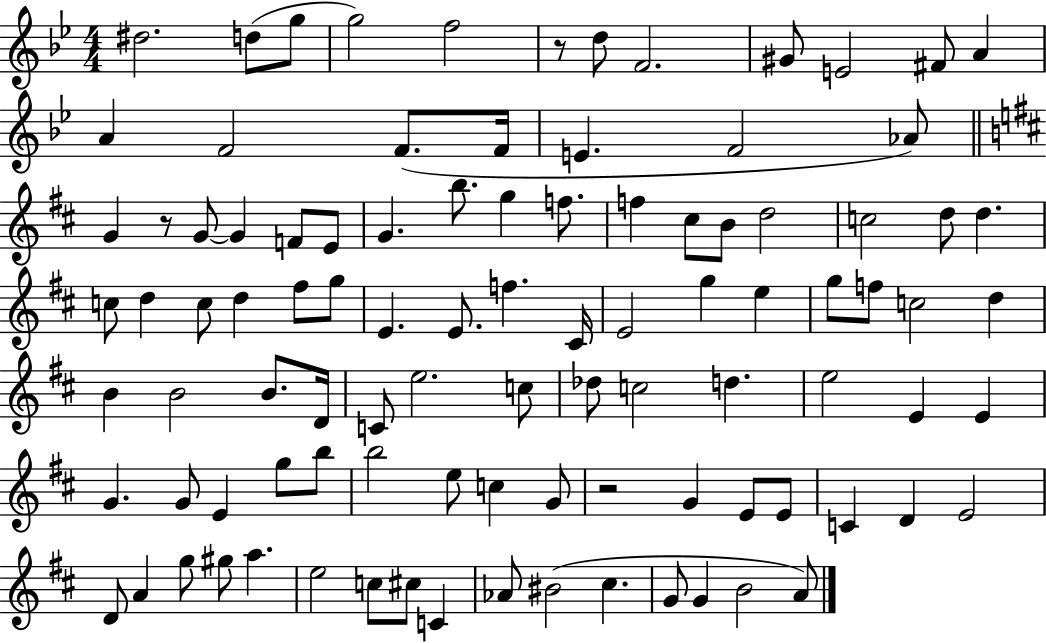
D#5/h. D5/e G5/e G5/h F5/h R/e D5/e F4/h. G#4/e E4/h F#4/e A4/q A4/q F4/h F4/e. F4/s E4/q. F4/h Ab4/e G4/q R/e G4/e G4/q F4/e E4/e G4/q. B5/e. G5/q F5/e. F5/q C#5/e B4/e D5/h C5/h D5/e D5/q. C5/e D5/q C5/e D5/q F#5/e G5/e E4/q. E4/e. F5/q. C#4/s E4/h G5/q E5/q G5/e F5/e C5/h D5/q B4/q B4/h B4/e. D4/s C4/e E5/h. C5/e Db5/e C5/h D5/q. E5/h E4/q E4/q G4/q. G4/e E4/q G5/e B5/e B5/h E5/e C5/q G4/e R/h G4/q E4/e E4/e C4/q D4/q E4/h D4/e A4/q G5/e G#5/e A5/q. E5/h C5/e C#5/e C4/q Ab4/e B#4/h C#5/q. G4/e G4/q B4/h A4/e